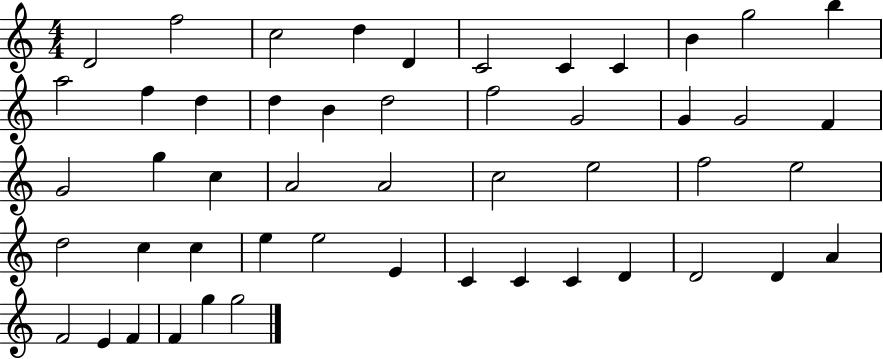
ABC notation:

X:1
T:
M:4/4
L:1/8
K:C
D4 f4 | c4 d2 D2 | C4 C2 C2 | B2 g4 b2 |
a4 f2 d2 | d2 B2 d4 | f4 G4 | G2 G4 F2 |
G4 g2 c2 | A4 A4 | c4 e4 | f4 e4 |
d4 c2 c2 | e2 e4 E2 | C2 C2 C2 D2 | D4 D2 A2 |
F4 E2 F2 | F2 g2 g4 |]